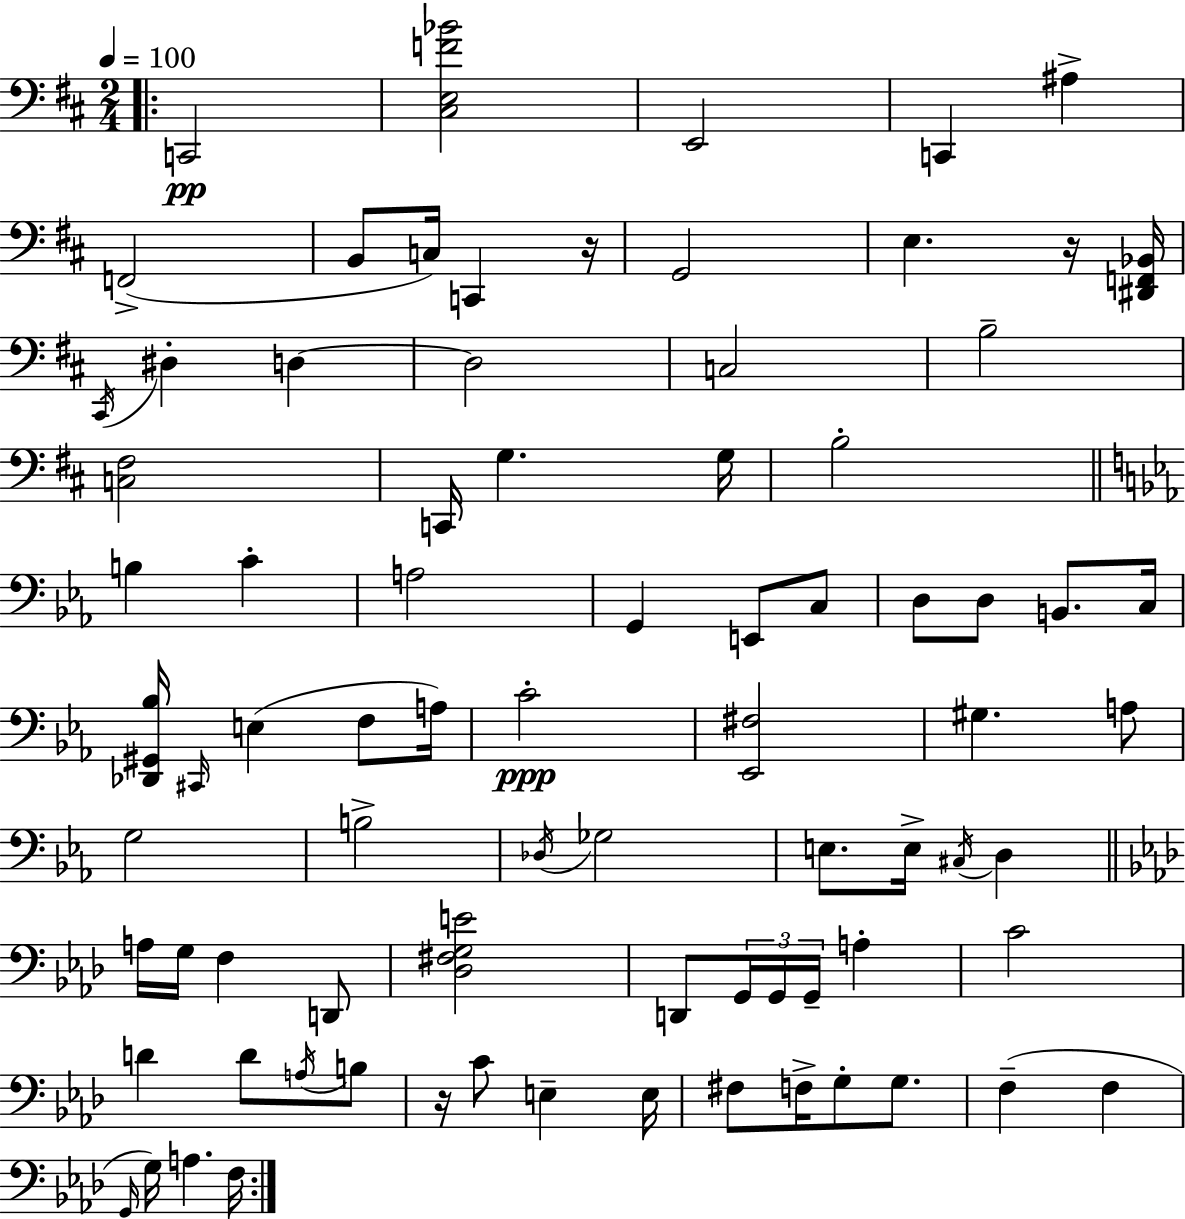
X:1
T:
M:2/4
L:1/8
Q:1/4=100
K:D clef=bass
|: !pp!=C,,4 | [C,E,=F_B]4 | E,,4 | =C,,2 !accent!^A,2 |
(!accent!=F,,4 | B,, =C,/2) =C,,2 z/2 | G,,4 | E,3 z/2 [^D,,=F,,_B,,]/2 |
{/C,,/2} .^D,2 =D,2- | D,4 | =C,4 | !tenuto!B,4 |
[=C,F,]4 | =C,,/2 G,3 G,/2 | .B,4 ||
K:Eb clef=bass
=B,2 .C2 | =A,4 | G,,2 =E,, C, | D, D, =B,,3/2 C,/2 |
[_D,,^G,,B,]/2 {^C,,/2} (=E,2 F, =A,/2) | !ppp!.C4 | [E,,^F,]4 | ^G,3 =A, |
G,4 | !accent!=B,4 | {/_D,/2} _G,4 | =E,3/2 !accent!=E,/2 {/^C,/2} D,2 ||
K:Fm clef=bass
=A,/2 G,/2 F,2 =D,, | [D,^F,G,=E]4 | =D,, (3G,,/2 G,,/2 !tenuto!G,,/2 .=A,2 | C4 |
=D2 =D {/=A,/2} =B, | z/2 C !tenuto!=E,2 =E,/2 | ^F, !accent!=F,/2 .G, G,3/2 | (!tenuto!F,2 F,2 |
{G,,/2} G,/2) =A,3 F,/2 :|